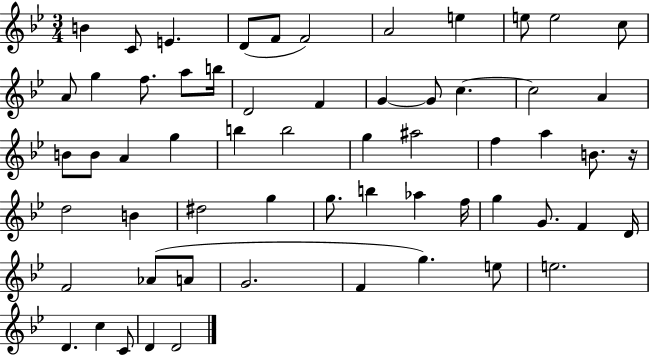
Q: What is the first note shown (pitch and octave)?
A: B4